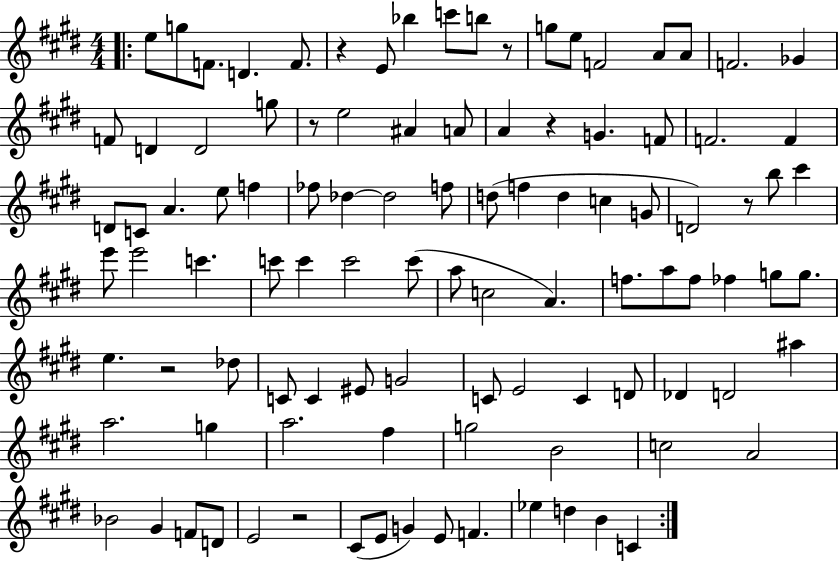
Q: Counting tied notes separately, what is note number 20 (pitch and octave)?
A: G5